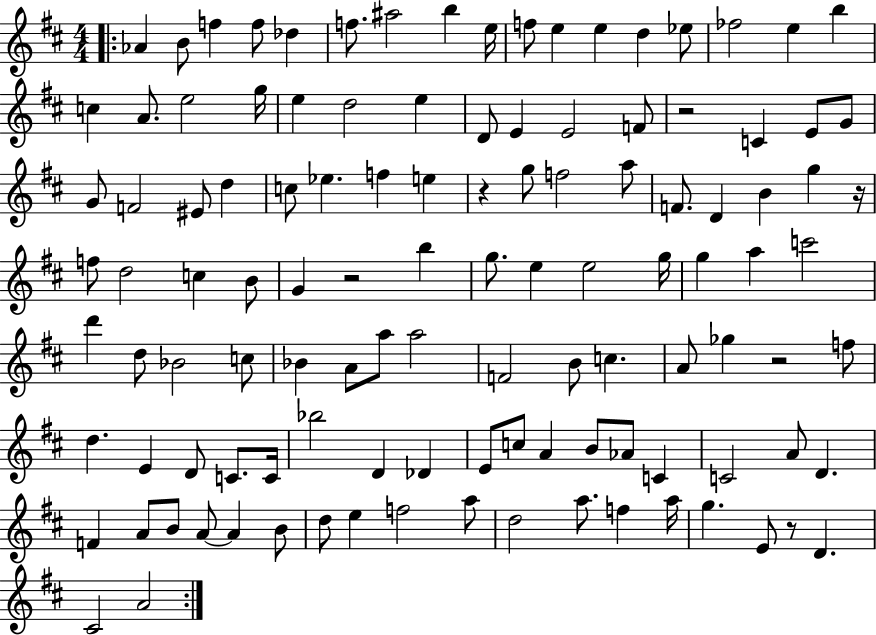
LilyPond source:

{
  \clef treble
  \numericTimeSignature
  \time 4/4
  \key d \major
  \repeat volta 2 { \bar ".|:" aes'4 b'8 f''4 f''8 des''4 | f''8. ais''2 b''4 e''16 | f''8 e''4 e''4 d''4 ees''8 | fes''2 e''4 b''4 | \break c''4 a'8. e''2 g''16 | e''4 d''2 e''4 | d'8 e'4 e'2 f'8 | r2 c'4 e'8 g'8 | \break g'8 f'2 eis'8 d''4 | c''8 ees''4. f''4 e''4 | r4 g''8 f''2 a''8 | f'8. d'4 b'4 g''4 r16 | \break f''8 d''2 c''4 b'8 | g'4 r2 b''4 | g''8. e''4 e''2 g''16 | g''4 a''4 c'''2 | \break d'''4 d''8 bes'2 c''8 | bes'4 a'8 a''8 a''2 | f'2 b'8 c''4. | a'8 ges''4 r2 f''8 | \break d''4. e'4 d'8 c'8. c'16 | bes''2 d'4 des'4 | e'8 c''8 a'4 b'8 aes'8 c'4 | c'2 a'8 d'4. | \break f'4 a'8 b'8 a'8~ a'4 b'8 | d''8 e''4 f''2 a''8 | d''2 a''8. f''4 a''16 | g''4. e'8 r8 d'4. | \break cis'2 a'2 | }
}